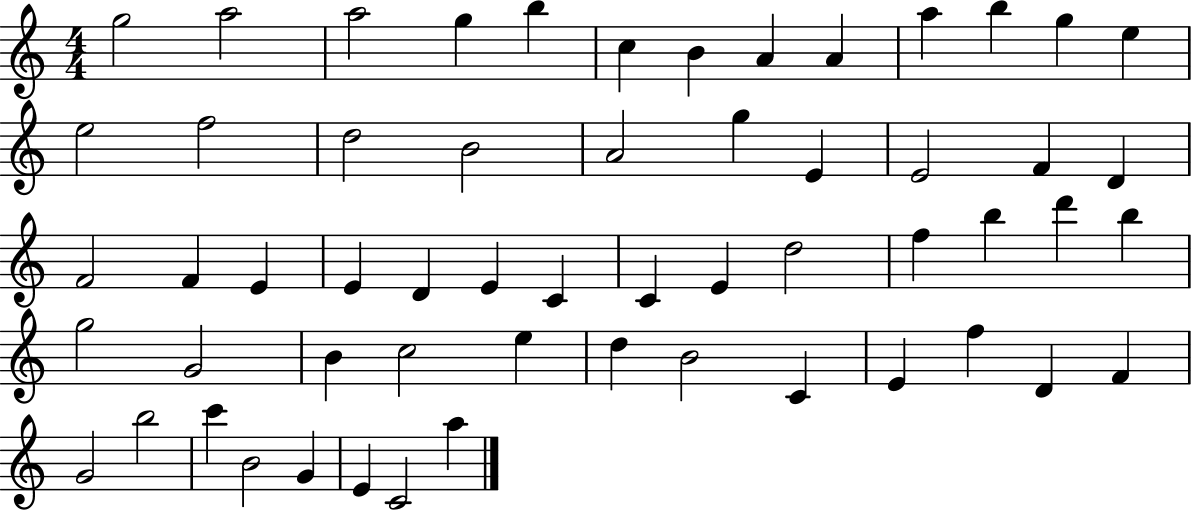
G5/h A5/h A5/h G5/q B5/q C5/q B4/q A4/q A4/q A5/q B5/q G5/q E5/q E5/h F5/h D5/h B4/h A4/h G5/q E4/q E4/h F4/q D4/q F4/h F4/q E4/q E4/q D4/q E4/q C4/q C4/q E4/q D5/h F5/q B5/q D6/q B5/q G5/h G4/h B4/q C5/h E5/q D5/q B4/h C4/q E4/q F5/q D4/q F4/q G4/h B5/h C6/q B4/h G4/q E4/q C4/h A5/q